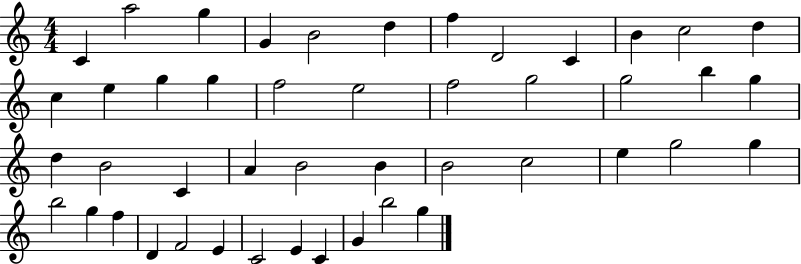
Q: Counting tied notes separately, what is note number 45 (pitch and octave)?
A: B5